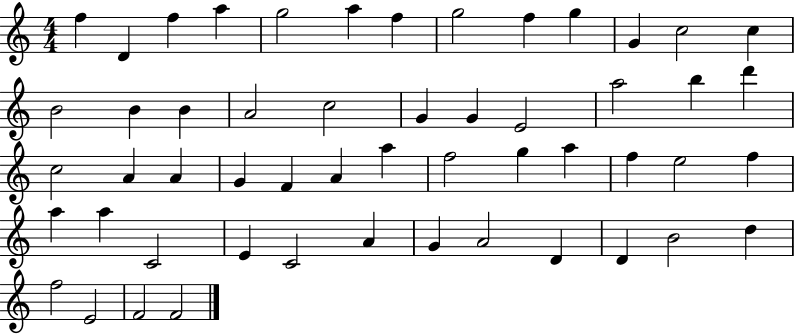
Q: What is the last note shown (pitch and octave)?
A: F4